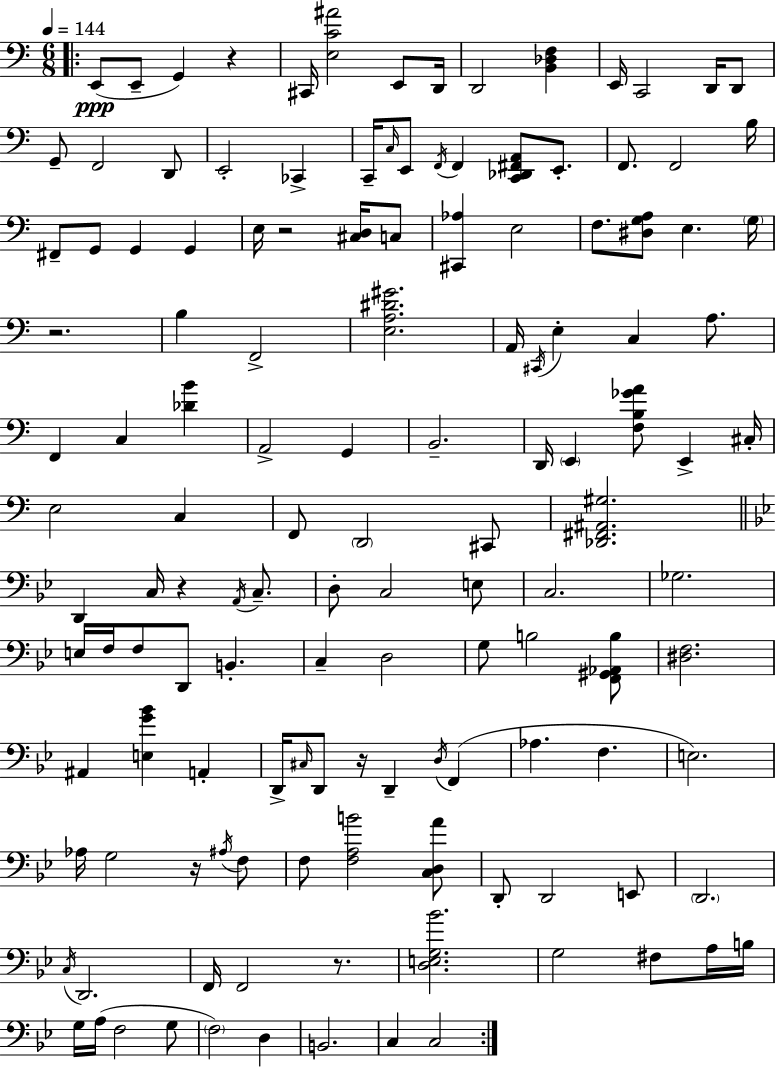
X:1
T:
M:6/8
L:1/8
Q:1/4=144
K:C clef=bass
|: (!ppp!E,, !tenuto!E,, G,,2) z2 | ^C,,/2 [E,=C^A]4 E,, D,,/2 | D,,4 [B,,_D,F,]2 | E,,/2 C,,4 D,,/2 D,, |
!tenuto!G,, F,,4 D,, | .E,,4 !accent!_C,,2 | !tenuto!C,,/2 {C,/2} E,, {/F,,/2} F,,2 [C,,_D,,^F,,A,,] .E,,3/2 | F,,3/2 F,,4 B,/2 |
!tenuto!^F,, G,, G,,2 G,,2 | E,/2 z4 [^C,D,]/2 =C, | [^C,,_A,]2 E,4 | F,3/2 [^D,G,A,] E,3 G,/2 |
z6 | B,2 !accent!F,,4 | [E,A,^D^G]6 | A,,/2 {/^C,,/2} .E,2 =C,2 A,3/2 |
F,,2 C,2 [_DB]2 | !accent!A,,4 G,,2 | !tenuto!B,,6 | D,,/2 E,,2 [F,B,_GA] !accent!E,,2 .^C,/2 |
E,4 C,2 | F,, D,,4 ^C,, | [_D,,^F,,^A,,^G,]6 ||
K:Gm clef=bass
D,,2 C,/2 z2 {/A,,/2} !tenuto!C,3/2 | .D, C,4 =E, | C,6 | _G,6 |
=E,/2 F,/2 F, D,, .=B,,3 | !tenuto!C,2 D,4 | G, =B,4 [F,,^G,,_A,,=B,] | [^D,F,]6 |
^A,,2 [=E,GB]2 .=A,,2 | !accent!D,,/2 {^C,/2} D,, z/2 !tenuto!D,,2 {/D,/2} (F,,2 | _A,3 F,3 | =E,6) |
_A,/2 G,4 z/2 {/^A,/2} F, | F, [F,A,=B]4 [C,D,A] | .D,, D,,4 =E,, | D,,6 |
{/C,/2} D,,6 | F,,/2 F,,4 z3/2 | [D,=E,G,B]6 | G,4 ^F, A,/2 =B,/2 |
G,/2 (A,/2 F,4 G, | F,4) D,2 | =B,,6 | C,2 C,4 :|